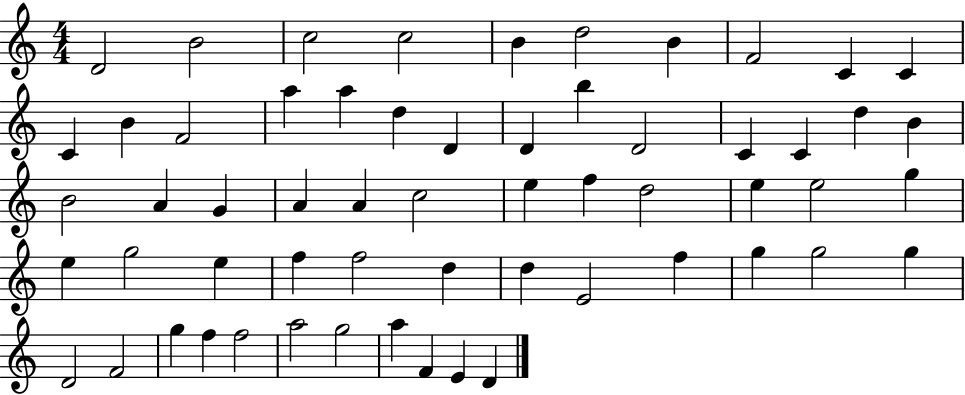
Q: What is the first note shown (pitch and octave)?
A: D4